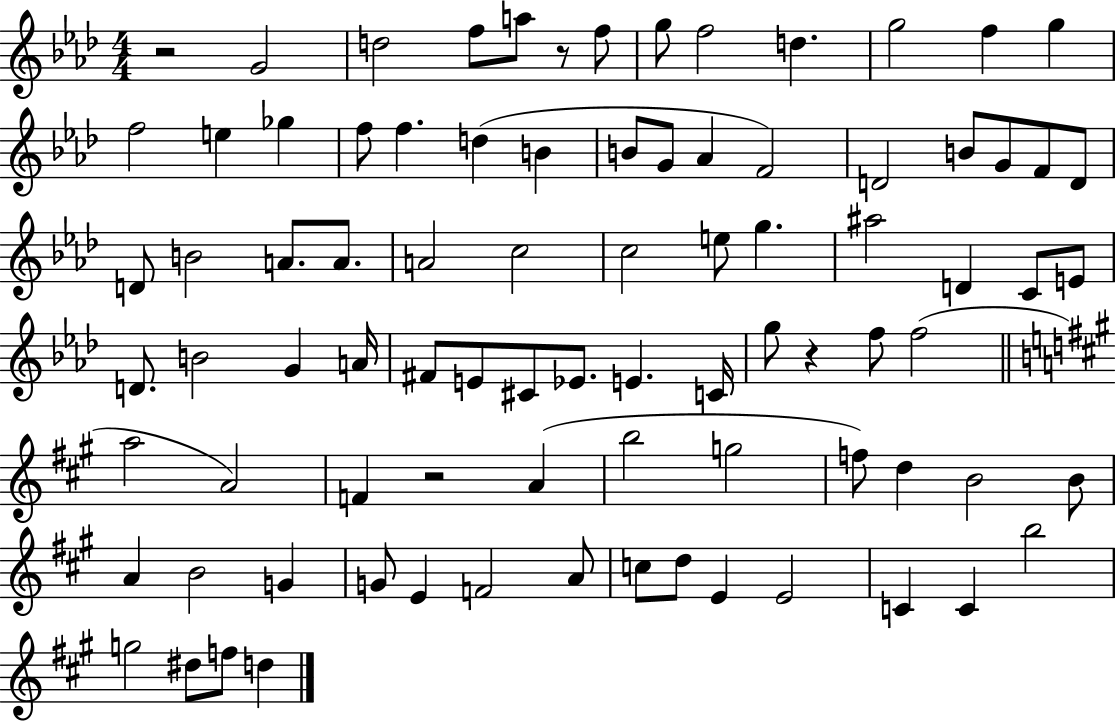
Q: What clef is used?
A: treble